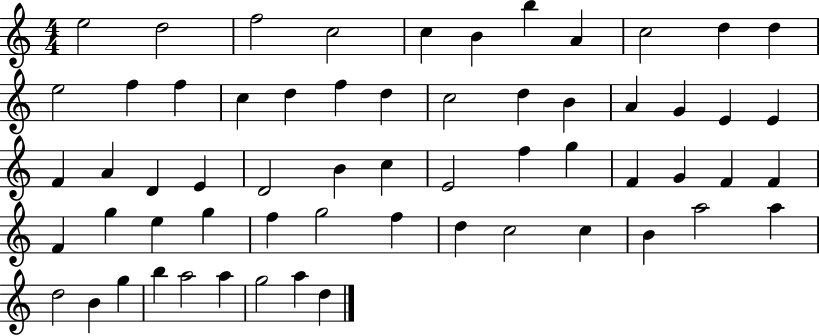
{
  \clef treble
  \numericTimeSignature
  \time 4/4
  \key c \major
  e''2 d''2 | f''2 c''2 | c''4 b'4 b''4 a'4 | c''2 d''4 d''4 | \break e''2 f''4 f''4 | c''4 d''4 f''4 d''4 | c''2 d''4 b'4 | a'4 g'4 e'4 e'4 | \break f'4 a'4 d'4 e'4 | d'2 b'4 c''4 | e'2 f''4 g''4 | f'4 g'4 f'4 f'4 | \break f'4 g''4 e''4 g''4 | f''4 g''2 f''4 | d''4 c''2 c''4 | b'4 a''2 a''4 | \break d''2 b'4 g''4 | b''4 a''2 a''4 | g''2 a''4 d''4 | \bar "|."
}